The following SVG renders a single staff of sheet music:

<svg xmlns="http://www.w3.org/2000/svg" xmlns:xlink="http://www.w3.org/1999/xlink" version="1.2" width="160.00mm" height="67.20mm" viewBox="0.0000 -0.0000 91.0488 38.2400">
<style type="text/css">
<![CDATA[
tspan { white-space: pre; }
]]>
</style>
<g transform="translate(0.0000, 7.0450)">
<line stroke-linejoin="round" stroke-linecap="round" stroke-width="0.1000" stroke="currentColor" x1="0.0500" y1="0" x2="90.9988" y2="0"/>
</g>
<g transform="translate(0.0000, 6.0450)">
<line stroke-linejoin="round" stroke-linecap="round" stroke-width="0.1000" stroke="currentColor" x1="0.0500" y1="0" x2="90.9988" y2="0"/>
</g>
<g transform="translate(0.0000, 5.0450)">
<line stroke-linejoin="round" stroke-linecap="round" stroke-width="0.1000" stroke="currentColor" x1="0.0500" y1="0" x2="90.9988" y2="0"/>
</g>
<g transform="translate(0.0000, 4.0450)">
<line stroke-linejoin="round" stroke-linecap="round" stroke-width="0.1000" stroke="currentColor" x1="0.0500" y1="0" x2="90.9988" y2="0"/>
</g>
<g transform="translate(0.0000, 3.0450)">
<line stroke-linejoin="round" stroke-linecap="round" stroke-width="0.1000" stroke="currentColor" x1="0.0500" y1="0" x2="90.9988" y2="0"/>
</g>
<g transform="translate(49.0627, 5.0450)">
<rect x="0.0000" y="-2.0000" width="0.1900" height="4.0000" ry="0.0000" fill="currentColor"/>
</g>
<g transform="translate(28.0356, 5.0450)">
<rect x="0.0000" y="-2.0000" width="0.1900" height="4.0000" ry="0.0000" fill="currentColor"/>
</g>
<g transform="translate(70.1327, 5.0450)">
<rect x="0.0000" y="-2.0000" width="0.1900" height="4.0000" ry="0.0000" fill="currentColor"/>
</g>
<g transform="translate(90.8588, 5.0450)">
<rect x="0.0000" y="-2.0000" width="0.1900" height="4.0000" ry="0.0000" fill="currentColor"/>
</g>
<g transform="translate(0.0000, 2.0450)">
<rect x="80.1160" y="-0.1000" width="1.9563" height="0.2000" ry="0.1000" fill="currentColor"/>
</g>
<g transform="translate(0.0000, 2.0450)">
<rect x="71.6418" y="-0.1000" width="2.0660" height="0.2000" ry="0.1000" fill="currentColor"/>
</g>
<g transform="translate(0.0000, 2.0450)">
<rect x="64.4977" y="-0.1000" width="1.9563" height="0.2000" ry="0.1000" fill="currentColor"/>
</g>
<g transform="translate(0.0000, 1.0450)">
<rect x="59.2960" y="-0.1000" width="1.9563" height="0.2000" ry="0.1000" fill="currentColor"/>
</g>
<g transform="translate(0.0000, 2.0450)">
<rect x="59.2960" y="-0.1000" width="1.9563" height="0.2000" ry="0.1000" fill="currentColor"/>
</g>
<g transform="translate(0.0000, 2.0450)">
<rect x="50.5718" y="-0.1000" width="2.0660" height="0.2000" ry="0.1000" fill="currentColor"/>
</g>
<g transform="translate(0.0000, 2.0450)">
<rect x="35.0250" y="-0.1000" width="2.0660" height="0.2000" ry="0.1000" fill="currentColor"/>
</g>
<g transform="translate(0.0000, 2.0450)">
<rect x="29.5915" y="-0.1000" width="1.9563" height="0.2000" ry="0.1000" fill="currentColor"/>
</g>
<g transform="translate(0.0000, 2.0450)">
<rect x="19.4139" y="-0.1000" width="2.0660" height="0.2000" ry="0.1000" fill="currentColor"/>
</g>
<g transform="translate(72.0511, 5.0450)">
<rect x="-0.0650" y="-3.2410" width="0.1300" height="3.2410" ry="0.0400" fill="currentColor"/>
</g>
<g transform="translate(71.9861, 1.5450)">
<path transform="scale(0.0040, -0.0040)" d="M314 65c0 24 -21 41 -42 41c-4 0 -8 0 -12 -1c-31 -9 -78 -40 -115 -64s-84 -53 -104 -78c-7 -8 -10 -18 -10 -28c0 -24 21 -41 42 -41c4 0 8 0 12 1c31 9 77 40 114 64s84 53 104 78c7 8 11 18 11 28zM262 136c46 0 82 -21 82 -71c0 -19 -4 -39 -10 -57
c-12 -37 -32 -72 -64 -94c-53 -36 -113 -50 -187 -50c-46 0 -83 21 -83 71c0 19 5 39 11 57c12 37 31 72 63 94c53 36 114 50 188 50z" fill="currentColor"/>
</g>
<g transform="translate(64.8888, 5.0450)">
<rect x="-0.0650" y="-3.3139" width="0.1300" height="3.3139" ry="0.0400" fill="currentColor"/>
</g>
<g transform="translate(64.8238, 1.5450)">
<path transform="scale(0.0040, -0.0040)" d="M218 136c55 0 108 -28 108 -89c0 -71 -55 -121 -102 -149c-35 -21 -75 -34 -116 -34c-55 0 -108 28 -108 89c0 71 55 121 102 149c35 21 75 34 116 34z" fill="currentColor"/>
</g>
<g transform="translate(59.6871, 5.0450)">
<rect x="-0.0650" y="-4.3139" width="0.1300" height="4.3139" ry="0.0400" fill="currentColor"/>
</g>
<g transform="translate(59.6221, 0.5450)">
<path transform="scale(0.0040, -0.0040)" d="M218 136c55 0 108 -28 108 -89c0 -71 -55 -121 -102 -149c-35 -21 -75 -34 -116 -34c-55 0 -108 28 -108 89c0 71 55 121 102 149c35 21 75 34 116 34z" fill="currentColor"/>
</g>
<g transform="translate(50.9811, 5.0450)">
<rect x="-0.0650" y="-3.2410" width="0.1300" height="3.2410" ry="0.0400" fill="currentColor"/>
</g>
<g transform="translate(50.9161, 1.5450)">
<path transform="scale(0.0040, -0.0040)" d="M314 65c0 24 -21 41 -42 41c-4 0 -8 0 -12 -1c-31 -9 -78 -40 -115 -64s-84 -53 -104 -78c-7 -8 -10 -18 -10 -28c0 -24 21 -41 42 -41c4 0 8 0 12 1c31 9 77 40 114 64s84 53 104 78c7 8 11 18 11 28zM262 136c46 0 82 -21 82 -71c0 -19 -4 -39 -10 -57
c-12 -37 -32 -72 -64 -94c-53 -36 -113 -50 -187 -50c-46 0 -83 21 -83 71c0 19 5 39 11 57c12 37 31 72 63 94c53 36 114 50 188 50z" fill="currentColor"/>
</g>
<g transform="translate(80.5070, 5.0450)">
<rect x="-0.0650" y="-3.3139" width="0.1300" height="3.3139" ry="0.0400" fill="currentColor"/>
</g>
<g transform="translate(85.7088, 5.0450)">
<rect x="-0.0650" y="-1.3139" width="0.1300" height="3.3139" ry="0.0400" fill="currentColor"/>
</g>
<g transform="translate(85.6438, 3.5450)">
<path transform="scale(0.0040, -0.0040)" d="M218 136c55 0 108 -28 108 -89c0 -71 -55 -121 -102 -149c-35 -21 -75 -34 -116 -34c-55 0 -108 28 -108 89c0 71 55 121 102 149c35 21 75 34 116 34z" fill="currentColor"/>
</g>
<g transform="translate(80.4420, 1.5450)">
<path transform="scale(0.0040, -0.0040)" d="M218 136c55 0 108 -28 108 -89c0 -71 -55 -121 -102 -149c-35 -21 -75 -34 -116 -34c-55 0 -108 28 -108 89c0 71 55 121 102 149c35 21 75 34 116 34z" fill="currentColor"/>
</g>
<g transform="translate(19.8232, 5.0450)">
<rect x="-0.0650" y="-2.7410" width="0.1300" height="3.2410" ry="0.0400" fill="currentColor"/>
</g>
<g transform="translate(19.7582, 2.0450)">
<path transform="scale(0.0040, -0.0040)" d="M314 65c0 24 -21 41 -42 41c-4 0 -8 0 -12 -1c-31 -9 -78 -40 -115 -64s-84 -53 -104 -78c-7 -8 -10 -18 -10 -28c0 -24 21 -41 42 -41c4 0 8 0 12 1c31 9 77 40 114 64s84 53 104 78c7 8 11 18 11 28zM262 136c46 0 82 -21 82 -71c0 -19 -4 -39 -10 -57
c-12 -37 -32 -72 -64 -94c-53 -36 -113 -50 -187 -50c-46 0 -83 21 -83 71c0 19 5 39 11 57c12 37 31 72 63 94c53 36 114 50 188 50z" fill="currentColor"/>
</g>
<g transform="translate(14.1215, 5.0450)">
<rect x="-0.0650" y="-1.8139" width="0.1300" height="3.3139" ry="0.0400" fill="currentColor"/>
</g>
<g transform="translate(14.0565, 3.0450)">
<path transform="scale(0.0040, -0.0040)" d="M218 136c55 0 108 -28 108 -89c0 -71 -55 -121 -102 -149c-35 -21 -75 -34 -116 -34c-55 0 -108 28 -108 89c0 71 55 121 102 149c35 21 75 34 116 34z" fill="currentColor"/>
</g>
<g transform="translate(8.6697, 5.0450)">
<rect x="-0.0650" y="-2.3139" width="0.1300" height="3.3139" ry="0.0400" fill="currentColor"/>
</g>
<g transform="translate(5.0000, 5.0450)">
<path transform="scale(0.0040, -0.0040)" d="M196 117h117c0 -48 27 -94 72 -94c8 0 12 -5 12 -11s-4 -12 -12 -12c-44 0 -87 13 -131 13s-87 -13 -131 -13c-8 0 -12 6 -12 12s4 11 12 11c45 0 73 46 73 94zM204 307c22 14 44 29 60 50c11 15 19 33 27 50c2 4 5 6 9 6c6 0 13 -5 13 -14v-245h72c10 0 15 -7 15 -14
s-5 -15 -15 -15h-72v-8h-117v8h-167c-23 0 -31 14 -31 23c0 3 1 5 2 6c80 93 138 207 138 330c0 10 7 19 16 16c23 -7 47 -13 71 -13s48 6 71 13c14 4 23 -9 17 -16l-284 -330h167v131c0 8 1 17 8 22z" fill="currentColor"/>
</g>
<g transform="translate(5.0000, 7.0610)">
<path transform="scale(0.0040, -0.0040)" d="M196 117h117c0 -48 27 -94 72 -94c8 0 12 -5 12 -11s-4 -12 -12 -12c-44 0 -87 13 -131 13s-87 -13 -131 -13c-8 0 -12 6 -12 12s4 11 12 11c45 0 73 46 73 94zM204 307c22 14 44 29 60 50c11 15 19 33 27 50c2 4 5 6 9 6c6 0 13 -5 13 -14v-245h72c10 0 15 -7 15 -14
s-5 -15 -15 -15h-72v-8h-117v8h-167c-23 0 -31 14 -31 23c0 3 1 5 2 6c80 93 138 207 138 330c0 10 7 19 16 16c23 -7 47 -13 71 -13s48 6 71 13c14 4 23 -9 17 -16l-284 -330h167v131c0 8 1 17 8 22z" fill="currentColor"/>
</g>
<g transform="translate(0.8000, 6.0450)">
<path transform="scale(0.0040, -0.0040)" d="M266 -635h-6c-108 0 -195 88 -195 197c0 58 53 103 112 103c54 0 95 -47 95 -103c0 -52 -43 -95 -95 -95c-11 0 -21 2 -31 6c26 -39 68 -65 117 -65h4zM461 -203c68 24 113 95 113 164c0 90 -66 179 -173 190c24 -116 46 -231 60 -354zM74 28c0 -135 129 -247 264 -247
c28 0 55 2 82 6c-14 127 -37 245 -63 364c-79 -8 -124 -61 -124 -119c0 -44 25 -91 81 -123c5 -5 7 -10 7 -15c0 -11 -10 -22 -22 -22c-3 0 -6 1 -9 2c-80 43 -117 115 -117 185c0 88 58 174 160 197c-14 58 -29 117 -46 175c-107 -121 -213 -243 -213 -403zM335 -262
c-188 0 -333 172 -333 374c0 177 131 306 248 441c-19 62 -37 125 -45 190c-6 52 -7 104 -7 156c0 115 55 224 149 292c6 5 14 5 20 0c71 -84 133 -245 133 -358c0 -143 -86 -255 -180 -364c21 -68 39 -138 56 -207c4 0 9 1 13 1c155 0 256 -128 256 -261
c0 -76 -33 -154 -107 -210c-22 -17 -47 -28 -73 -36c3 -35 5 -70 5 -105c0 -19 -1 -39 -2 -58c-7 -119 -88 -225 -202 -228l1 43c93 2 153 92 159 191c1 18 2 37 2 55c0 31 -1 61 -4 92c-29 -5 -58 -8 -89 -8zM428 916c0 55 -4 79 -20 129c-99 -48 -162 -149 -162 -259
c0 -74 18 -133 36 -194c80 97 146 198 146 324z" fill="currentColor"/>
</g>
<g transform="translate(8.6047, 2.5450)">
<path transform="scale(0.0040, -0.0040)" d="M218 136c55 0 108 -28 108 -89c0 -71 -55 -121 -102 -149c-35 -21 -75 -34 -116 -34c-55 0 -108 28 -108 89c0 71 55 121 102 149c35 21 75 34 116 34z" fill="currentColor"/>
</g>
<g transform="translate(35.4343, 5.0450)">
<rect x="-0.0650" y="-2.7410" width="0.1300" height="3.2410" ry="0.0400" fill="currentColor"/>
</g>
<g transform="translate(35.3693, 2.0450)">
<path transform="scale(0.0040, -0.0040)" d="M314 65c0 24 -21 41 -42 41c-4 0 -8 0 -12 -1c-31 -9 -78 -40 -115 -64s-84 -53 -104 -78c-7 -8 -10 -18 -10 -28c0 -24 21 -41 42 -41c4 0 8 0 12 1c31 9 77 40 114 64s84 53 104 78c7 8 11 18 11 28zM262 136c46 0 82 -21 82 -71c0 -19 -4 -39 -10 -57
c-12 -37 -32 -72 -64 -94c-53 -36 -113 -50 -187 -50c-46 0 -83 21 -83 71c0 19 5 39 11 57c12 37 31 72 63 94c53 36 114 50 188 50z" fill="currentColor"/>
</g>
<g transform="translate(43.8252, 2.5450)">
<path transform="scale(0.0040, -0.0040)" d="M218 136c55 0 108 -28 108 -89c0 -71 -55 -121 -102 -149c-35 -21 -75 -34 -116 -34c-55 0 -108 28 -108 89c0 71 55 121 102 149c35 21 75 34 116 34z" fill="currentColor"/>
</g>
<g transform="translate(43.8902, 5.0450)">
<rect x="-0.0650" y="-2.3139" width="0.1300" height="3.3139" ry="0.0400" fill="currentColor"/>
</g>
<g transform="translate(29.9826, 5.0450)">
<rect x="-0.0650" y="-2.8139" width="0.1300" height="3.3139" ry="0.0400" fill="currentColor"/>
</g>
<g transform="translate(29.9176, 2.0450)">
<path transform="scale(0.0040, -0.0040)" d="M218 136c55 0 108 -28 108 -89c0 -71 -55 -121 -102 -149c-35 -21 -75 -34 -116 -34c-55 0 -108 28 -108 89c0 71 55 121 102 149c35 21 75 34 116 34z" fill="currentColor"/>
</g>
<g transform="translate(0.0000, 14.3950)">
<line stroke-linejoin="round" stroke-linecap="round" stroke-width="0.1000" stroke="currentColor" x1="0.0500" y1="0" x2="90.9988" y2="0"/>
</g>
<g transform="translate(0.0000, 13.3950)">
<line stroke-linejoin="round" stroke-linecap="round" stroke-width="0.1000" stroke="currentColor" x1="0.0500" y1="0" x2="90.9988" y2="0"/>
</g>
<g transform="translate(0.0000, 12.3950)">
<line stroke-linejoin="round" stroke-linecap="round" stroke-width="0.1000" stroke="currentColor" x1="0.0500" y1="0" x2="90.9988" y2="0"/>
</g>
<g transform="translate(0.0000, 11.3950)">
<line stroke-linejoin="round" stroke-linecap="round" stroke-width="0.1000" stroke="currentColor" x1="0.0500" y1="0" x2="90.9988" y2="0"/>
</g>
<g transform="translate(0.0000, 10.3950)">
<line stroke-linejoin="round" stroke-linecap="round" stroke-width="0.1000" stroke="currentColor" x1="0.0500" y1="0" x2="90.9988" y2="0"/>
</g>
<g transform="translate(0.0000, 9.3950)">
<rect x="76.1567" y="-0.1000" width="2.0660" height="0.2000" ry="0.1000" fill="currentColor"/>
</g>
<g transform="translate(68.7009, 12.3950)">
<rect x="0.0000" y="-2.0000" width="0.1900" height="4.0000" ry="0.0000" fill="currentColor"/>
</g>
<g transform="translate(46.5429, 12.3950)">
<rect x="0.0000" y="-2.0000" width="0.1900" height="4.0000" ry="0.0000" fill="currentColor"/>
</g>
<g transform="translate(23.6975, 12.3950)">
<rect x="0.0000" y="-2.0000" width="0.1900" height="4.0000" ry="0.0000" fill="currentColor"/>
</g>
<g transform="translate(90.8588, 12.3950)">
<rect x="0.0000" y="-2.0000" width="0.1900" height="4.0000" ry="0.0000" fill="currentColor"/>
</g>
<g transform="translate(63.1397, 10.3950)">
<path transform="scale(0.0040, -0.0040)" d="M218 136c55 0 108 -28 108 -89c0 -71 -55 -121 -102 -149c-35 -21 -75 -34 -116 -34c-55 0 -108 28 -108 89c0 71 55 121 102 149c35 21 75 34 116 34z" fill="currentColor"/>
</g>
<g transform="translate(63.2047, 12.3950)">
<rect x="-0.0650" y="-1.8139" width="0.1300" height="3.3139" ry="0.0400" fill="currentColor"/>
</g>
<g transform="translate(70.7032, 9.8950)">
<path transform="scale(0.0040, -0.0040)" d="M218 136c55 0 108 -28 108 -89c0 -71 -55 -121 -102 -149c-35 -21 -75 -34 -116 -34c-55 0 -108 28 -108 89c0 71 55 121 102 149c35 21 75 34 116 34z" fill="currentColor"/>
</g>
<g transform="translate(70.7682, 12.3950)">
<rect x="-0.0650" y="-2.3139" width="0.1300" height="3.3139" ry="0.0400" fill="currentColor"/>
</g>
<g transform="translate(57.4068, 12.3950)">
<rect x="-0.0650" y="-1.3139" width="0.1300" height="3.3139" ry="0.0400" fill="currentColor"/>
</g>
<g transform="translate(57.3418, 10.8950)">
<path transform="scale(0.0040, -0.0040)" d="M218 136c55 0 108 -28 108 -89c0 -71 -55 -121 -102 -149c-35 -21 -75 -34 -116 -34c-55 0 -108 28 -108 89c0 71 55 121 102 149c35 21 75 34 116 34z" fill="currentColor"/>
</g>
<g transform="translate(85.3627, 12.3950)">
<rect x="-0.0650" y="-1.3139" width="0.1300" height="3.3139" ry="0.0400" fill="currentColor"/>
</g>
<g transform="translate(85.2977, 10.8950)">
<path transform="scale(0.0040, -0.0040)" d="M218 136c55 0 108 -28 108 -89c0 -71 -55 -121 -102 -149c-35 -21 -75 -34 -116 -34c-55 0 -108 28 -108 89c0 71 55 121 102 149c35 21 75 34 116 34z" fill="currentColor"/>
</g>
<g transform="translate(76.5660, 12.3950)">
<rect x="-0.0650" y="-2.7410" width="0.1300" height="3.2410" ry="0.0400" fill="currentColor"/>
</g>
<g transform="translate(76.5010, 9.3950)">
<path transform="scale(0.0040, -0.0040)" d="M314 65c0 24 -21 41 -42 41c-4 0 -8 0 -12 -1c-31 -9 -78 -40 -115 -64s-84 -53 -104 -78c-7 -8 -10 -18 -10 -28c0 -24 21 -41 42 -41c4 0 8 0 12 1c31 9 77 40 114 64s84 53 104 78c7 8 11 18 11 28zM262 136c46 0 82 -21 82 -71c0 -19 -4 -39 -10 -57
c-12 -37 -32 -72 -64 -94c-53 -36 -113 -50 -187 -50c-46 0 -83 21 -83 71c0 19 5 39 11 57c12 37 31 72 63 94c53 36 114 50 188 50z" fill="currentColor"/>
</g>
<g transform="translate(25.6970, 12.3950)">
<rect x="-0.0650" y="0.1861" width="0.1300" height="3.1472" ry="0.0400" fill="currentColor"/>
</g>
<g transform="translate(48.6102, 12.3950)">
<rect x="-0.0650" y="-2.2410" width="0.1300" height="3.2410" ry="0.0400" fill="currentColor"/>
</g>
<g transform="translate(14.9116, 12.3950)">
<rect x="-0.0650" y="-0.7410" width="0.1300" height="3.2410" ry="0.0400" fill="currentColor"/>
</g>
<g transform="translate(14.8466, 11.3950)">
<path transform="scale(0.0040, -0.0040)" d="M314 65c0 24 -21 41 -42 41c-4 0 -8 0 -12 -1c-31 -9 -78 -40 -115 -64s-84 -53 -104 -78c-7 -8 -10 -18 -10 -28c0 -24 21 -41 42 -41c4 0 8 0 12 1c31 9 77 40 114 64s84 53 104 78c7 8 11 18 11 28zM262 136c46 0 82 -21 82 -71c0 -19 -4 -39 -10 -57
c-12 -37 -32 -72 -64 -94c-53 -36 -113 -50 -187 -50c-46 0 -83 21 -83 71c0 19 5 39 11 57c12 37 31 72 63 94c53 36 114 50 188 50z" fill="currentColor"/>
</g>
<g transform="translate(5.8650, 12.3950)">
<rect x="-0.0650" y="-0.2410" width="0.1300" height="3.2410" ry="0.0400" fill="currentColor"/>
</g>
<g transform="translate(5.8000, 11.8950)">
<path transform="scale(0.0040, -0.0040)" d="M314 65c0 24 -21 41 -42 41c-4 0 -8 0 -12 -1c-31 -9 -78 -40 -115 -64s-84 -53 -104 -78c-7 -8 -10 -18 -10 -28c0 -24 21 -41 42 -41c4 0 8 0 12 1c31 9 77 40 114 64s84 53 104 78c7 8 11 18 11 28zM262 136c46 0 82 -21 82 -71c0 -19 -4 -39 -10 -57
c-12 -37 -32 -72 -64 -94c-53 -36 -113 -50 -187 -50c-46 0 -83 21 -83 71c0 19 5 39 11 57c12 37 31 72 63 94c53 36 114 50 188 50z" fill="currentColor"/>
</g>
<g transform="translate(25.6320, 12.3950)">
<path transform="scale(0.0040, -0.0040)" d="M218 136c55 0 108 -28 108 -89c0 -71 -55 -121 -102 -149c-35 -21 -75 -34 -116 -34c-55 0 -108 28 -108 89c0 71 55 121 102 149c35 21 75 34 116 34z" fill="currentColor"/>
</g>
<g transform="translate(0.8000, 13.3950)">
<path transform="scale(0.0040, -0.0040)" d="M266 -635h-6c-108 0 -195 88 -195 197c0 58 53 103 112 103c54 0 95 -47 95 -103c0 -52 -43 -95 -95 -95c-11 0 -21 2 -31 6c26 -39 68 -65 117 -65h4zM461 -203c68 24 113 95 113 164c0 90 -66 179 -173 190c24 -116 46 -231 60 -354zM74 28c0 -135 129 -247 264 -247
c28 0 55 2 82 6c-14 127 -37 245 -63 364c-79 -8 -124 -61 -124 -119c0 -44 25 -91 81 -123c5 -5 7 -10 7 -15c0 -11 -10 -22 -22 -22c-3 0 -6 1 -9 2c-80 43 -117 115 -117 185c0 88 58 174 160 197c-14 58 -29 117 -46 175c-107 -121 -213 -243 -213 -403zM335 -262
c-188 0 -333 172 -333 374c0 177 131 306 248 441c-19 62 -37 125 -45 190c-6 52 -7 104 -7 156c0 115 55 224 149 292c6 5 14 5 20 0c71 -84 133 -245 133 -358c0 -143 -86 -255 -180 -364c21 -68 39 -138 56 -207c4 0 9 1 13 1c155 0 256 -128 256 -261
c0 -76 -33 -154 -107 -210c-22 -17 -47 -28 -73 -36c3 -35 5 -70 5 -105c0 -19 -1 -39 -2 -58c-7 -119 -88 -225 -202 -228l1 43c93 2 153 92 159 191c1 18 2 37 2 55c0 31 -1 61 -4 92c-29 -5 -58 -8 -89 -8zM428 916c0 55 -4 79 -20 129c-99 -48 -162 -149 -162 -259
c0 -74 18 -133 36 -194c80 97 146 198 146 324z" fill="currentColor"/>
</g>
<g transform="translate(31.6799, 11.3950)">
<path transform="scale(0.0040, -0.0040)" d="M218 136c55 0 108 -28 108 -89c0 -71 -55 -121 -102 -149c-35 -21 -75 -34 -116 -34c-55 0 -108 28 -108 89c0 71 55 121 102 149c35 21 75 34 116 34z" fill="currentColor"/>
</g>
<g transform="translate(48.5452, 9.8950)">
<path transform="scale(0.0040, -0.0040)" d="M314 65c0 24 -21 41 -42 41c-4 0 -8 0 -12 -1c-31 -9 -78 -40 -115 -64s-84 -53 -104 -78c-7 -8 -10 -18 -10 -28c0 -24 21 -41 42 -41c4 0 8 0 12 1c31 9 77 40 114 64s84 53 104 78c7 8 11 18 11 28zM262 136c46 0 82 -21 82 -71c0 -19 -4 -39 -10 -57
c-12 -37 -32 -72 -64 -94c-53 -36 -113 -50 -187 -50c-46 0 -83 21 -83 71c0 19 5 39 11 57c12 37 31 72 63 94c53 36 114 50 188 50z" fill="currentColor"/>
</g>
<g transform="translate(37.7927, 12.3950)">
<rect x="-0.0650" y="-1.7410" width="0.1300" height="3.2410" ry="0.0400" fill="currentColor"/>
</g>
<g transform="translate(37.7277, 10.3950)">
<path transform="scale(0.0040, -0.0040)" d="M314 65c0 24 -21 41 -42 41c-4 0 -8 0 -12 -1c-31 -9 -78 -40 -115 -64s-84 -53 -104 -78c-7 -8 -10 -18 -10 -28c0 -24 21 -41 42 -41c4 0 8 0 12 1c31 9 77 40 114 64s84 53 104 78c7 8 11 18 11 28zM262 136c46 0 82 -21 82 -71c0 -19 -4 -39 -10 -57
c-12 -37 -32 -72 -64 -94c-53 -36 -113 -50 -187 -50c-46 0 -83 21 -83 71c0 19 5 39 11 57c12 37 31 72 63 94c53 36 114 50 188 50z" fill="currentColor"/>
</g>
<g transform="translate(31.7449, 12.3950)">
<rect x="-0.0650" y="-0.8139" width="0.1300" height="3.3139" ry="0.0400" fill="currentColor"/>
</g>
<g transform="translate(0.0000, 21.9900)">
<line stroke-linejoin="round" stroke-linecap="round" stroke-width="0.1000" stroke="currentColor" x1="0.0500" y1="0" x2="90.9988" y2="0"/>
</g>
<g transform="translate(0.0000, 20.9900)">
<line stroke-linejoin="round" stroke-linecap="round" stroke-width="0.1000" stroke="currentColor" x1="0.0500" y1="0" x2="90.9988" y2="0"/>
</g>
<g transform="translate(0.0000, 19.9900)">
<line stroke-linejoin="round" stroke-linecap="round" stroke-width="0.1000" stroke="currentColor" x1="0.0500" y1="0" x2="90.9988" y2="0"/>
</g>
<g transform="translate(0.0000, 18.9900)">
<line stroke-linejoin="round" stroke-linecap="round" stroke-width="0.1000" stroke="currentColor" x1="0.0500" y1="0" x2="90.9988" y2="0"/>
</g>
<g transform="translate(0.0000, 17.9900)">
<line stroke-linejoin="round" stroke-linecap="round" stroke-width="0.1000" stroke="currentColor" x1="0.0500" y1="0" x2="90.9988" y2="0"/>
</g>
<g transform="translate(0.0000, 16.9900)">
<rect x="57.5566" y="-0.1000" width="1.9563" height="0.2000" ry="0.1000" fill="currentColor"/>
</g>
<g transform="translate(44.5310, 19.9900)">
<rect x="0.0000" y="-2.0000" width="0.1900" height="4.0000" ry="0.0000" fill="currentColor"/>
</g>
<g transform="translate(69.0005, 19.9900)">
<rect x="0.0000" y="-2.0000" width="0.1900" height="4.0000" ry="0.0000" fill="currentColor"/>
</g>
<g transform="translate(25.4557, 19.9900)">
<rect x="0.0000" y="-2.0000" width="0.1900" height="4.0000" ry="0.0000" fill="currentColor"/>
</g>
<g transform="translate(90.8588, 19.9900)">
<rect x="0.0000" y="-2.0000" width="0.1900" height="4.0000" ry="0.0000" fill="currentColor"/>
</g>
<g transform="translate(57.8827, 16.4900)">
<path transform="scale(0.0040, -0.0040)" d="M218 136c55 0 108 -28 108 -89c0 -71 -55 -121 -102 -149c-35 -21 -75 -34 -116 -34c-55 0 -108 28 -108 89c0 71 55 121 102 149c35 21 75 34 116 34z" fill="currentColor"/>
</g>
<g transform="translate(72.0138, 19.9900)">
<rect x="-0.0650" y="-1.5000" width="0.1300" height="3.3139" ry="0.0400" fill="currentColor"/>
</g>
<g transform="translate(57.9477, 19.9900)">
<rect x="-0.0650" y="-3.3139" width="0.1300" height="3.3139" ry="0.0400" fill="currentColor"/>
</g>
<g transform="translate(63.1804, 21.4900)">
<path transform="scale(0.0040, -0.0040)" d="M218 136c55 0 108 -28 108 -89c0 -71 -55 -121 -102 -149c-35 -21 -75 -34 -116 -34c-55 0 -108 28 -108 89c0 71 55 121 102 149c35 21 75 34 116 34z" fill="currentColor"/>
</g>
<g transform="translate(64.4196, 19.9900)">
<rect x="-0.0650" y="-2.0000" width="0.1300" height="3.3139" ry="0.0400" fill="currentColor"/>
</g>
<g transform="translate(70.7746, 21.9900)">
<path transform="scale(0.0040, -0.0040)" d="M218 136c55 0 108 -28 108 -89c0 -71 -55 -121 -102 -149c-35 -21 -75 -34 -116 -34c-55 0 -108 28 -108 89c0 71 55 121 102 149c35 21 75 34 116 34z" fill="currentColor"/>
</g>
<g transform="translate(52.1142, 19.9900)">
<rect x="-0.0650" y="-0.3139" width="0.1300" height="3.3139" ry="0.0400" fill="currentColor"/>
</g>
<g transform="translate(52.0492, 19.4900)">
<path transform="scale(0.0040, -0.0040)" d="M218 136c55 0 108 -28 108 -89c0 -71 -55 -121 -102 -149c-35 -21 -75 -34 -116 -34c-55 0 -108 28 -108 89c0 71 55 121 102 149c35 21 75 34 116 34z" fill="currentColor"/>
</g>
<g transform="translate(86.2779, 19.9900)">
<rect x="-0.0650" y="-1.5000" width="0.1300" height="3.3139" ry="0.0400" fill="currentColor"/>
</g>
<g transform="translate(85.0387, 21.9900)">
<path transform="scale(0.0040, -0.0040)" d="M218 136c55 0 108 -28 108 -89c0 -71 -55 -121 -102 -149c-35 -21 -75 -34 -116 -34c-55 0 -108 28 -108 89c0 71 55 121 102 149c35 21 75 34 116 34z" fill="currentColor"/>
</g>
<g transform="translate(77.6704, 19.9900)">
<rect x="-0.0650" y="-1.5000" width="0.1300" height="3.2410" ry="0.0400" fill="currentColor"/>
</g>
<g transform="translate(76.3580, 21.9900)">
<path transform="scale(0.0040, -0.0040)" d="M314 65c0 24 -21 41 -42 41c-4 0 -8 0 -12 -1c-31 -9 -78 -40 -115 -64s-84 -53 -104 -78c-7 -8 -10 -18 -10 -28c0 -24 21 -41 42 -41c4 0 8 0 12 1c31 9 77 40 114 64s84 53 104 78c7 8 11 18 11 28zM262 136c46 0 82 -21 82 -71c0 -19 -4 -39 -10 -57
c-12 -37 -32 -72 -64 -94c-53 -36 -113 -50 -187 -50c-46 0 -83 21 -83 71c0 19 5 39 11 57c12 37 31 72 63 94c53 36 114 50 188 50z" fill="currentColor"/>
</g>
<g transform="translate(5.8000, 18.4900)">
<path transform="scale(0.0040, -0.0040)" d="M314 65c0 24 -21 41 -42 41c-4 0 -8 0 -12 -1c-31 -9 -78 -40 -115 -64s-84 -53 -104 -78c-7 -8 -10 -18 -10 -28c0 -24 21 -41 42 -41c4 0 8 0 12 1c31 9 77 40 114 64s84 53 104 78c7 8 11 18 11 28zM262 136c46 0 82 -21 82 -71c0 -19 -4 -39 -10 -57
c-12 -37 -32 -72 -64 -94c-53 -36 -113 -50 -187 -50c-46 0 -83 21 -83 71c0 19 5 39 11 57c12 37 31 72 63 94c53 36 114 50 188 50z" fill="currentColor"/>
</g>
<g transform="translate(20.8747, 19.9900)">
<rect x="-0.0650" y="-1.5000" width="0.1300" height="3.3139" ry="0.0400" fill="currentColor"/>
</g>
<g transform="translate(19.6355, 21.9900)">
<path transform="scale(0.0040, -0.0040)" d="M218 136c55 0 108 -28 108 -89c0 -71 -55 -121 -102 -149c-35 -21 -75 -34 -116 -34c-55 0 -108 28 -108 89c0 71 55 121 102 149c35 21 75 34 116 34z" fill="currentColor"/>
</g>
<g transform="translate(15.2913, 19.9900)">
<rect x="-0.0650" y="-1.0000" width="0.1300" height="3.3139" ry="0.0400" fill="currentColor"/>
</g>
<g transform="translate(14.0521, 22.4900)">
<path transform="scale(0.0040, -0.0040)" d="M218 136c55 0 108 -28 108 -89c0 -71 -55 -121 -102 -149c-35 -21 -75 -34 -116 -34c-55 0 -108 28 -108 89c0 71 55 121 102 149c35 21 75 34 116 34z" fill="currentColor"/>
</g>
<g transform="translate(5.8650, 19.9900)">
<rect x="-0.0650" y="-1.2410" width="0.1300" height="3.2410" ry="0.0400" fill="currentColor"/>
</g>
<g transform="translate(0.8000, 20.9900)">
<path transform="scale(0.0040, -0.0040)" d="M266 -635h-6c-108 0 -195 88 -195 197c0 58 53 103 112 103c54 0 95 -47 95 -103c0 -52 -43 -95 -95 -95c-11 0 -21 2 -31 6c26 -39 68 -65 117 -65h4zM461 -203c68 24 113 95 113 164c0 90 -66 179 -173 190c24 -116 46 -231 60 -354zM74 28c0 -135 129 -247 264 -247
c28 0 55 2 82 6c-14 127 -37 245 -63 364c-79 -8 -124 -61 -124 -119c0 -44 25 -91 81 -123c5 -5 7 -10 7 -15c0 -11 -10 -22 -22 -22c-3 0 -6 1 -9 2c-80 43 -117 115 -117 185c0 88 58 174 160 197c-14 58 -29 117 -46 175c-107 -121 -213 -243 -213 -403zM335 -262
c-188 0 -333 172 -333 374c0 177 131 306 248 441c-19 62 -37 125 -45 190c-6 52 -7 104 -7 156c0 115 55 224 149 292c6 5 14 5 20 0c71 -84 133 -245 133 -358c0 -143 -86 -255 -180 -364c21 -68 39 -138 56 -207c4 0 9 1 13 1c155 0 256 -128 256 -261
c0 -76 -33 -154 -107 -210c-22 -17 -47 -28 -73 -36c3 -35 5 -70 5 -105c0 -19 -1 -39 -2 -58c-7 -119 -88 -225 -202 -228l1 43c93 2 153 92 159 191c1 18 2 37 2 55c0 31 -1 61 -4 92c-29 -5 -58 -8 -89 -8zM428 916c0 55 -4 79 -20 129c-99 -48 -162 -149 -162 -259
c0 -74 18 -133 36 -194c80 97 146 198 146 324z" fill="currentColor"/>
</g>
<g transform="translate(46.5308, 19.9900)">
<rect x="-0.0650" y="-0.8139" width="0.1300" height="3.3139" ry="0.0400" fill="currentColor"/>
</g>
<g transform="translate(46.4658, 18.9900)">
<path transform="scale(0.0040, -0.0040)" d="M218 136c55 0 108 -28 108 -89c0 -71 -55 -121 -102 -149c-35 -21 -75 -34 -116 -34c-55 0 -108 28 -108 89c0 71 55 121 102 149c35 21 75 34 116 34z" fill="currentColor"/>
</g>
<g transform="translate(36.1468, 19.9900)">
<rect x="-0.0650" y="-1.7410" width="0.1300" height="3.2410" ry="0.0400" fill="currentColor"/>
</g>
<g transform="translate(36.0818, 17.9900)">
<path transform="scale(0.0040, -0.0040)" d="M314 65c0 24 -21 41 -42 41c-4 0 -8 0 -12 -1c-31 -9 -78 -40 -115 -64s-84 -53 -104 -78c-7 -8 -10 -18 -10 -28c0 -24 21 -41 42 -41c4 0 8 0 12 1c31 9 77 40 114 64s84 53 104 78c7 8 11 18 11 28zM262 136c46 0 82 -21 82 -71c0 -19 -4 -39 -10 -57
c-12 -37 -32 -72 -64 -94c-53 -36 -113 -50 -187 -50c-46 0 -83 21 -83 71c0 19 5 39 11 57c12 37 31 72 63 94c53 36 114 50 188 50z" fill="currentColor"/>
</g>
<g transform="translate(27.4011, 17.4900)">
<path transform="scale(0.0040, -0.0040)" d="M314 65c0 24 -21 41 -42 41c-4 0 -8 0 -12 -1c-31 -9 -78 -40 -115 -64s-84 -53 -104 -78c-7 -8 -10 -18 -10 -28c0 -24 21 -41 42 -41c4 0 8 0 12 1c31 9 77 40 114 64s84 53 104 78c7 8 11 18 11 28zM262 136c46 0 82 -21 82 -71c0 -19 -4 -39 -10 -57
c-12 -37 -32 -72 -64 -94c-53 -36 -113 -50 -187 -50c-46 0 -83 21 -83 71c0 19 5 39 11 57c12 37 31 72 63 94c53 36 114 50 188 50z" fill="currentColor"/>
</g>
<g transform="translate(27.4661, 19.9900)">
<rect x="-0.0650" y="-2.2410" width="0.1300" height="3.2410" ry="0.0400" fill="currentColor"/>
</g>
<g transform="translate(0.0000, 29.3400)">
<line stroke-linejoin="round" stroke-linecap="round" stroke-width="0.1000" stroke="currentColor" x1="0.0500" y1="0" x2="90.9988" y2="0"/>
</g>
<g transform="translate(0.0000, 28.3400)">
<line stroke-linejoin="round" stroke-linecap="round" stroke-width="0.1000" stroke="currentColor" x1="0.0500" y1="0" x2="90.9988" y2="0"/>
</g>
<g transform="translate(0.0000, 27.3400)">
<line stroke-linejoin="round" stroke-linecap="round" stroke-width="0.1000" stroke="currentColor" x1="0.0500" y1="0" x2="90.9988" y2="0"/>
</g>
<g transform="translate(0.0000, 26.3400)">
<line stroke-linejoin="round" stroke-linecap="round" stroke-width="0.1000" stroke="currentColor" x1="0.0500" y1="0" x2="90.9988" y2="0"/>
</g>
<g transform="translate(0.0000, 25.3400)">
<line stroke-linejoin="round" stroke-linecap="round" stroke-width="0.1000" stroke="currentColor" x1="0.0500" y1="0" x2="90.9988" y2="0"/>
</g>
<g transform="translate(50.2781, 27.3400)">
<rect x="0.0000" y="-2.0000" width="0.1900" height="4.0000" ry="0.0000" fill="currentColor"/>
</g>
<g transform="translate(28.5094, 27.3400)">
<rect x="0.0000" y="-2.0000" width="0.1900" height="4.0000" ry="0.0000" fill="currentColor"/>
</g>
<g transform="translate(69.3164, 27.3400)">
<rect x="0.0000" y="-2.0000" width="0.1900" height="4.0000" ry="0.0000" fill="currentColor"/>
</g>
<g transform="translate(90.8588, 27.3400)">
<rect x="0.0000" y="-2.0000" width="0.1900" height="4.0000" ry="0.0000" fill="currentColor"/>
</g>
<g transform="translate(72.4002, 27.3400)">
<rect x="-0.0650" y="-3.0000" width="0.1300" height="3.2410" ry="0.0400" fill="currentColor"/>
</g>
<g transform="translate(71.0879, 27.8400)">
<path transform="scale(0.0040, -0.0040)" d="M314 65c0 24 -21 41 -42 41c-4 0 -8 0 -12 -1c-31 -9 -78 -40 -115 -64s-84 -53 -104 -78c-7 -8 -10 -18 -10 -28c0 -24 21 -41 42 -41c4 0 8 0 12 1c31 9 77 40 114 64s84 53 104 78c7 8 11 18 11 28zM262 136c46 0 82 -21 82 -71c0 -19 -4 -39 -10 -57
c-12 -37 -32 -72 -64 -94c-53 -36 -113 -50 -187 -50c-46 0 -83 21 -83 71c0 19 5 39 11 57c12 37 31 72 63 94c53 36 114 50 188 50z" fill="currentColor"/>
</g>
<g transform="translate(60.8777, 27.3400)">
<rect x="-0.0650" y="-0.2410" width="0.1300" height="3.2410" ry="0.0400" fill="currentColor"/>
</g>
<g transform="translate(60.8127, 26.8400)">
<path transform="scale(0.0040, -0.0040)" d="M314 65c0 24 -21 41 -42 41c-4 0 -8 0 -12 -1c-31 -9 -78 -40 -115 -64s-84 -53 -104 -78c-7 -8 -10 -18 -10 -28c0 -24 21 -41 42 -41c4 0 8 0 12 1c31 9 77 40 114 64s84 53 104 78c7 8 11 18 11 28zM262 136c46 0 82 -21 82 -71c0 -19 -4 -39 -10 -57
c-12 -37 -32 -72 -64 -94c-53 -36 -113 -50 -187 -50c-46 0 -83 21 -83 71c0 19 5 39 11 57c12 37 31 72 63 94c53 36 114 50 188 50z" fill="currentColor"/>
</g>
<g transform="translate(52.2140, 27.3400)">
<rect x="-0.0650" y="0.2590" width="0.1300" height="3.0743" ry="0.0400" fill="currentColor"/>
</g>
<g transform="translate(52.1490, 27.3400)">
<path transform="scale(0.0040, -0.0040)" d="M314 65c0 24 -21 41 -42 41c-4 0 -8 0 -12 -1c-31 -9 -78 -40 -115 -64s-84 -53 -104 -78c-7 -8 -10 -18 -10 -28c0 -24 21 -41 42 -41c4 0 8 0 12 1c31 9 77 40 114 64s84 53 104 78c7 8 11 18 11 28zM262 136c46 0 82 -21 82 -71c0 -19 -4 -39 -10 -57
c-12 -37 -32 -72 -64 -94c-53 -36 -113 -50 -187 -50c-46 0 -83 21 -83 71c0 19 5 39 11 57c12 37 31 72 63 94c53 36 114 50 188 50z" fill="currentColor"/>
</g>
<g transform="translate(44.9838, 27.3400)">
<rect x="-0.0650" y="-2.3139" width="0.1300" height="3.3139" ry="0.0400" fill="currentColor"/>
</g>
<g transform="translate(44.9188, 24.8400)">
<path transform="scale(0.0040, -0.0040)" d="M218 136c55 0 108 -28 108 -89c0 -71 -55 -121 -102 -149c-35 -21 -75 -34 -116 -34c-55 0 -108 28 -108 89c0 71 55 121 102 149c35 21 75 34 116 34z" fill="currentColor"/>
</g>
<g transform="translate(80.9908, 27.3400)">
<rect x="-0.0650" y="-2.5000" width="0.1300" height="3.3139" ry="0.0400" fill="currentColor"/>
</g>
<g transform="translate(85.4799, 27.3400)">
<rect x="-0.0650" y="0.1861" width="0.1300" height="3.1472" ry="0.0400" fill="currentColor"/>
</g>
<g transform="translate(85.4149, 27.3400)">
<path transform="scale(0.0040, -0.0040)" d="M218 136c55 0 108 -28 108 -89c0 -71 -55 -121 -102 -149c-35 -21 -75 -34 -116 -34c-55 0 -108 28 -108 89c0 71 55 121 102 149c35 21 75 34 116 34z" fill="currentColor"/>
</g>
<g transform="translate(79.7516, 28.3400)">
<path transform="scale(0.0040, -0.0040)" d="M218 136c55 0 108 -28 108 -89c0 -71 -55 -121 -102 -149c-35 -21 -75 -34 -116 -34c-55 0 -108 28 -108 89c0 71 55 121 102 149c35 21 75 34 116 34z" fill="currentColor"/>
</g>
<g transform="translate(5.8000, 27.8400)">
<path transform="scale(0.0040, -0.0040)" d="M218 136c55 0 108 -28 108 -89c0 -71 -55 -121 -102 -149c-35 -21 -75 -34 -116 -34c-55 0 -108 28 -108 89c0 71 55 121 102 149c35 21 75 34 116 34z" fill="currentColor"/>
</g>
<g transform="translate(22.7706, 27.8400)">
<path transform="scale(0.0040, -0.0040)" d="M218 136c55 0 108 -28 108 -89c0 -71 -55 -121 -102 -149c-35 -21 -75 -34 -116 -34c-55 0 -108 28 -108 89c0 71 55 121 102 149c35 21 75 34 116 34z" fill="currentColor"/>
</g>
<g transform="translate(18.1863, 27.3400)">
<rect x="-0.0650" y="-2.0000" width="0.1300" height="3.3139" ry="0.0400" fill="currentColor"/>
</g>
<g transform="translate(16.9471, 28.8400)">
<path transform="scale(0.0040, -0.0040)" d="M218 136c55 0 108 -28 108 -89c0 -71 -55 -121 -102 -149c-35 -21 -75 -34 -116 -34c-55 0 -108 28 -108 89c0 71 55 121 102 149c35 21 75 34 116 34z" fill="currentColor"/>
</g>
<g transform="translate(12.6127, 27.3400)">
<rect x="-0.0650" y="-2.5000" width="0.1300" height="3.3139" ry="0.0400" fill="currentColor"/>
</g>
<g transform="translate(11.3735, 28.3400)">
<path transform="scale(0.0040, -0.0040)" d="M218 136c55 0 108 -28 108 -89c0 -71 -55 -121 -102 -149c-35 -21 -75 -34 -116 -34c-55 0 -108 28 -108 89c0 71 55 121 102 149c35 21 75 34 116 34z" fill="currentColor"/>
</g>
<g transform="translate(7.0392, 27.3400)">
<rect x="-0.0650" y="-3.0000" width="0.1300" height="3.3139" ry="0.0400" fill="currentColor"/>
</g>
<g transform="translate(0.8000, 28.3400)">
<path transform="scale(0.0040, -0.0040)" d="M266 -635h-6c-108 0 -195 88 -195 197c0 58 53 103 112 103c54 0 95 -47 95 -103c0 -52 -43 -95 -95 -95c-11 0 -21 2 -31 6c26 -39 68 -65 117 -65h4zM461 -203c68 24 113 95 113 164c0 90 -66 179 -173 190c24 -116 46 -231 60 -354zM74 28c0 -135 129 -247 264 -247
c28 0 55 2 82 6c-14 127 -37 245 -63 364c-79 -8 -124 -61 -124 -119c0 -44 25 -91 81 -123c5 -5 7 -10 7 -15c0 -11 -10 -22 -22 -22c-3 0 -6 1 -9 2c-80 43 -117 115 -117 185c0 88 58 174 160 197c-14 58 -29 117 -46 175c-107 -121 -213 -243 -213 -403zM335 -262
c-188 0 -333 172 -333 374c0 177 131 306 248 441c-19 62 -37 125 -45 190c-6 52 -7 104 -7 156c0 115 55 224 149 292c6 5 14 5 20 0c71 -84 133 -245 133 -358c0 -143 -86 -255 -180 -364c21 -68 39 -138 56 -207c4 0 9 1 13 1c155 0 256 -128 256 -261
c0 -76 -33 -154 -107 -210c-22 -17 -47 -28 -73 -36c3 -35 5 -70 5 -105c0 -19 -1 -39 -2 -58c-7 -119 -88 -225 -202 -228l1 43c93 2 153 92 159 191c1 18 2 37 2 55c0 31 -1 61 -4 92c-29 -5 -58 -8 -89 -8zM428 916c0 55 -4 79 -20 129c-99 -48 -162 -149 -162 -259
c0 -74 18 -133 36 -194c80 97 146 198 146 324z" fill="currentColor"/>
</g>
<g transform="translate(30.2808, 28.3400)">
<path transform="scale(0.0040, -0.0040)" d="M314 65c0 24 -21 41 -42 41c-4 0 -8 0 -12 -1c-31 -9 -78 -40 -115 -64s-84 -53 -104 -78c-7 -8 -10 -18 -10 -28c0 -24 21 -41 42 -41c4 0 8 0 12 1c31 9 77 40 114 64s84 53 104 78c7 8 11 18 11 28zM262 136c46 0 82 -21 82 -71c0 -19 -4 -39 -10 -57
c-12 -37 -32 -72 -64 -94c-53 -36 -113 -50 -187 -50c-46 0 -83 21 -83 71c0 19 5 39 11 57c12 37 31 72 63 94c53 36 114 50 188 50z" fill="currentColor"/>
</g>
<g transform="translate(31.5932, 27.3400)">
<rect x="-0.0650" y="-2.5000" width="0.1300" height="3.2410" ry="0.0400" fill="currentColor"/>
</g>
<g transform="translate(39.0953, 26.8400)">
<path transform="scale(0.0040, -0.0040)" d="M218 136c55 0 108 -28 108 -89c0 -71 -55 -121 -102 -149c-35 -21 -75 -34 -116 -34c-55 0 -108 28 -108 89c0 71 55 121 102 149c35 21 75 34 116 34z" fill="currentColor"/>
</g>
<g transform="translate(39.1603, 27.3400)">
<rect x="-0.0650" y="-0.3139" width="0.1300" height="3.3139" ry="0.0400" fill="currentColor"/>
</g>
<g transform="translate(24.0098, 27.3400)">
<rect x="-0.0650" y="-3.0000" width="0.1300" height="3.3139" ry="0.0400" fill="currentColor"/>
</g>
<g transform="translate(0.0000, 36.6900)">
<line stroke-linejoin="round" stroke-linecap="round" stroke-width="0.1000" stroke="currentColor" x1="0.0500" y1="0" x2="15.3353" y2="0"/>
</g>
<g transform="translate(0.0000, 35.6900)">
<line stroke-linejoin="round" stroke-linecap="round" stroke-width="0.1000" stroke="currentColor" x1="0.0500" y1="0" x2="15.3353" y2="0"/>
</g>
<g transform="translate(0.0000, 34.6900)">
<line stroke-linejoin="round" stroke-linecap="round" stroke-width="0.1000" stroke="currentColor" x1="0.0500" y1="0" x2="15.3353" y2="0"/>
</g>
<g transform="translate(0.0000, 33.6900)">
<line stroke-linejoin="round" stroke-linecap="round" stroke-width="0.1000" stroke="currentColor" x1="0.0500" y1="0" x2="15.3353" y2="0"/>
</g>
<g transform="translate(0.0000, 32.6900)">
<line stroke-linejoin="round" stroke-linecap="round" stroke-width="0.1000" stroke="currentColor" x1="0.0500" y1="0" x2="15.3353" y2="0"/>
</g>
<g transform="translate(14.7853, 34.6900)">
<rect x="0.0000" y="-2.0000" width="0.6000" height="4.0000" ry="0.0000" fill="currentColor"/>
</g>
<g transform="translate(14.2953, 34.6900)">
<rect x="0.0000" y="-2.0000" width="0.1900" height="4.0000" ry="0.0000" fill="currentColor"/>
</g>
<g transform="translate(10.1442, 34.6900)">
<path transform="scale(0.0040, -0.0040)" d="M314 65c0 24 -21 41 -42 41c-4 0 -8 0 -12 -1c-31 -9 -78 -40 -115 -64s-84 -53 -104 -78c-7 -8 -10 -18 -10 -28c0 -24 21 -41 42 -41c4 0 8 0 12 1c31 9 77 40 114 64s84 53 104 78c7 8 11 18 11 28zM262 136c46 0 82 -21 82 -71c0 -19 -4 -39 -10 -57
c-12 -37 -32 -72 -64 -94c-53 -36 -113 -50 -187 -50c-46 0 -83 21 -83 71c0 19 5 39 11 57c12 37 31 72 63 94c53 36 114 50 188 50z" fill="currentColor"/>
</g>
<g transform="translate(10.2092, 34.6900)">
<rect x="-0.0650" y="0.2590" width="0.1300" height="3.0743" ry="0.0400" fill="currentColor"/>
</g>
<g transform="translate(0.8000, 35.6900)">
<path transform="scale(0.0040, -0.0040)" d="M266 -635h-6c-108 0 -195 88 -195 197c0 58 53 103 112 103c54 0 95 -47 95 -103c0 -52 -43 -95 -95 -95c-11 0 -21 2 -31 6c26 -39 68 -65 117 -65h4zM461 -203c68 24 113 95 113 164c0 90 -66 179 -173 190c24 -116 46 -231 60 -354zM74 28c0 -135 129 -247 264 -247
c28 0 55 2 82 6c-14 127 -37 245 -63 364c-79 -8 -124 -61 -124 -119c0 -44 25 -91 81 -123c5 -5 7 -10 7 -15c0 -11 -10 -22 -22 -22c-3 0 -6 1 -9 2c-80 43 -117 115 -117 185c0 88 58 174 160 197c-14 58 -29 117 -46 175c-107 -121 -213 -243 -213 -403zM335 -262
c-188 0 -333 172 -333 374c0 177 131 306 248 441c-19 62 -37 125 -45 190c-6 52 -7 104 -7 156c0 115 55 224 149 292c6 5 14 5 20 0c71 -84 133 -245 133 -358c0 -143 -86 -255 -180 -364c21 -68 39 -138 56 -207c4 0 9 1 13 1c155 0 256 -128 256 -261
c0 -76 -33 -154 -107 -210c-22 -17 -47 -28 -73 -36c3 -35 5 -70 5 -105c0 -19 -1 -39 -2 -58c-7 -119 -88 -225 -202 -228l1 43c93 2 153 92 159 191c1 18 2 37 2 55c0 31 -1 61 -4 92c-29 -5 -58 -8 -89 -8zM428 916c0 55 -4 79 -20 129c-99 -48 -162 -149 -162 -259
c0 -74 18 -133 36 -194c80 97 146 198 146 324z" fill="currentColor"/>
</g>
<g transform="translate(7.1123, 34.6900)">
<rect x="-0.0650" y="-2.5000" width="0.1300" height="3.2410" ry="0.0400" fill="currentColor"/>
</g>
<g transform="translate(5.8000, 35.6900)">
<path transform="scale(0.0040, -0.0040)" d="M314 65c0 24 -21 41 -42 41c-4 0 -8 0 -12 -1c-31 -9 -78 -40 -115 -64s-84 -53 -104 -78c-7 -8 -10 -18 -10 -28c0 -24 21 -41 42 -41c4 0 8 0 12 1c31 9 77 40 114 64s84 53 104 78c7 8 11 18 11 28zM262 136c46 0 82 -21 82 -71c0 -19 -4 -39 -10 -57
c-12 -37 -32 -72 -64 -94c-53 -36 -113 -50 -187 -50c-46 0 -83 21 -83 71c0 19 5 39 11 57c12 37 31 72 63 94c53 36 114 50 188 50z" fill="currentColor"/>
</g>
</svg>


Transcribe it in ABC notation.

X:1
T:
M:4/4
L:1/8
K:C
g2 f2 a4 | a2 a4 g2 | b4 d'2 b2 | b4 b2 e2 |
c4 d4 | B2 d2 f4 | g4 e2 f2 | g2 a4 e2 |
e4 D2 E2 | g4 f4 | d2 c2 b2 F2 | E2 E4 E2 |
A2 G2 F2 A2 | G4 c2 g2 | B4 c4 | A4 G2 B2 |
G4 B4 |]